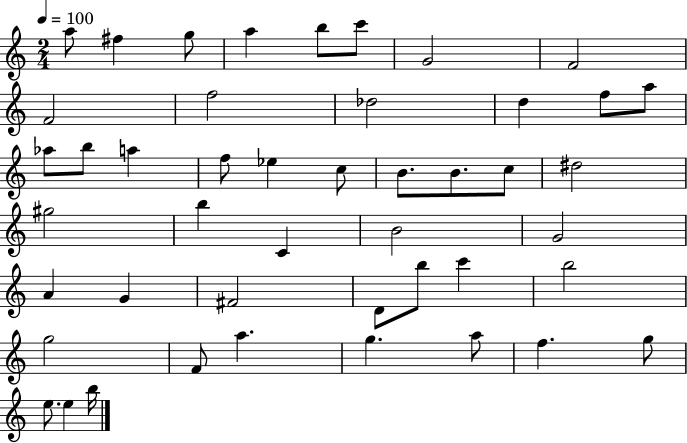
A5/e F#5/q G5/e A5/q B5/e C6/e G4/h F4/h F4/h F5/h Db5/h D5/q F5/e A5/e Ab5/e B5/e A5/q F5/e Eb5/q C5/e B4/e. B4/e. C5/e D#5/h G#5/h B5/q C4/q B4/h G4/h A4/q G4/q F#4/h D4/e B5/e C6/q B5/h G5/h F4/e A5/q. G5/q. A5/e F5/q. G5/e E5/e. E5/q B5/s